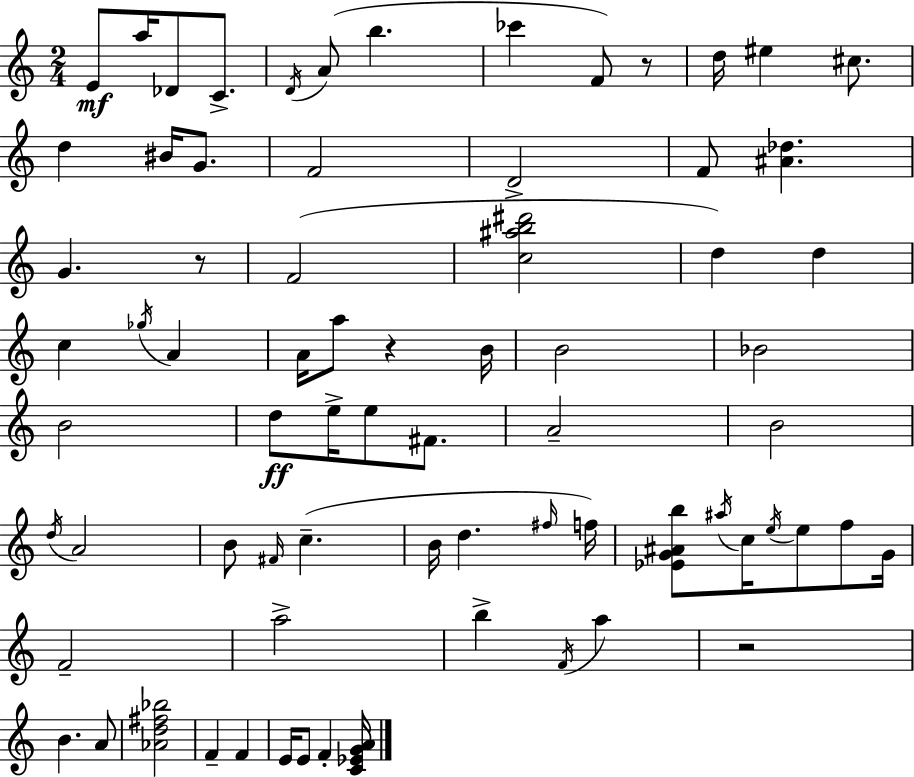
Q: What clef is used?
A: treble